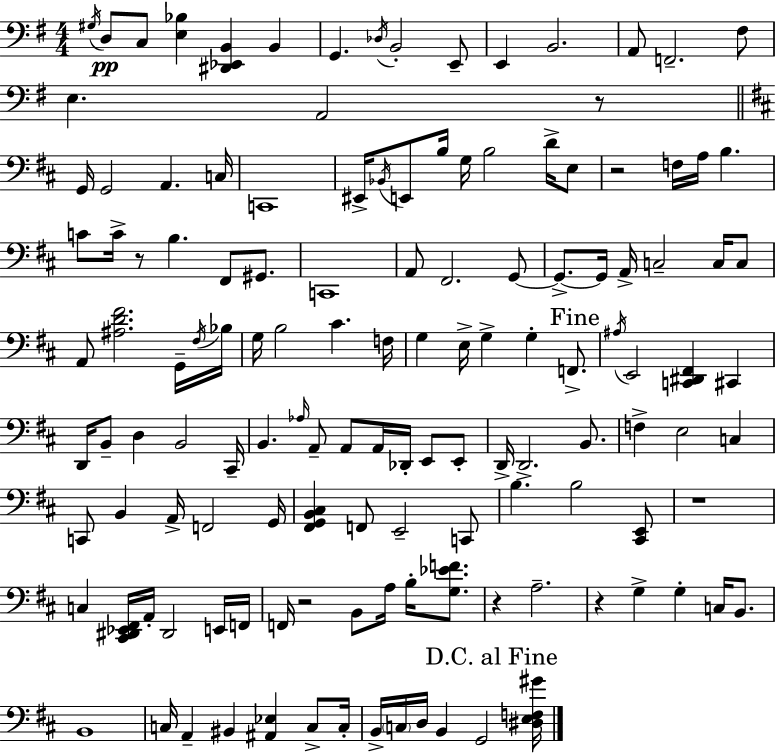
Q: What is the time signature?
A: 4/4